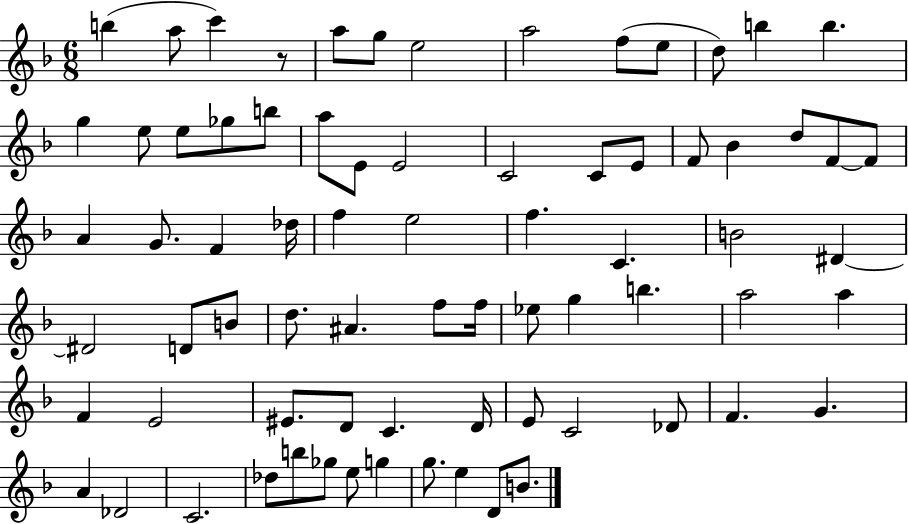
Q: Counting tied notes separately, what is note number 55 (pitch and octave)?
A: C4